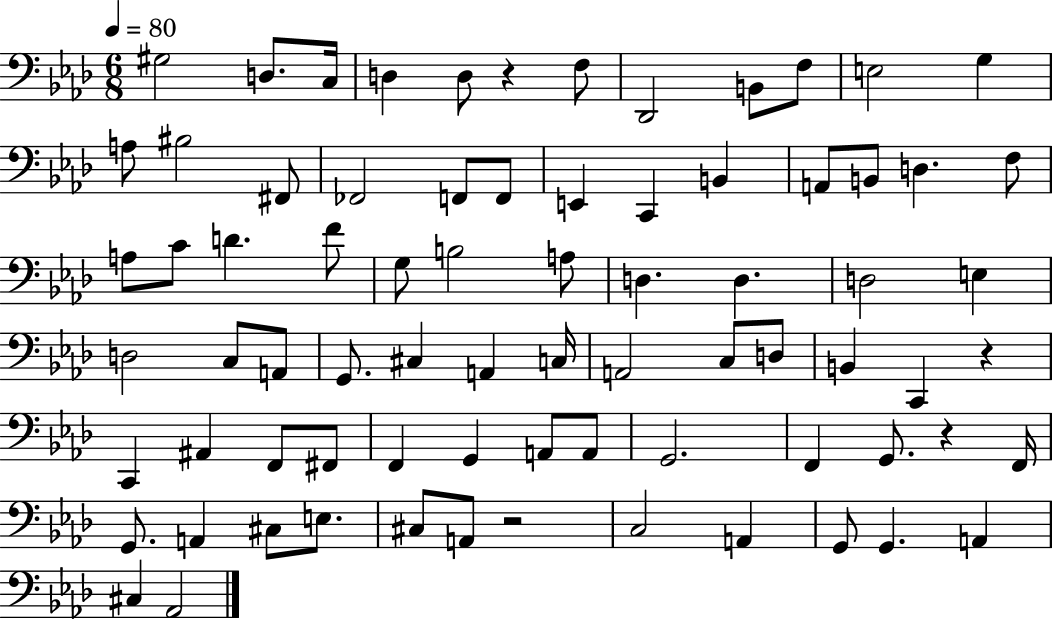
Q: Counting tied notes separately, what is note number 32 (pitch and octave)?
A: D3